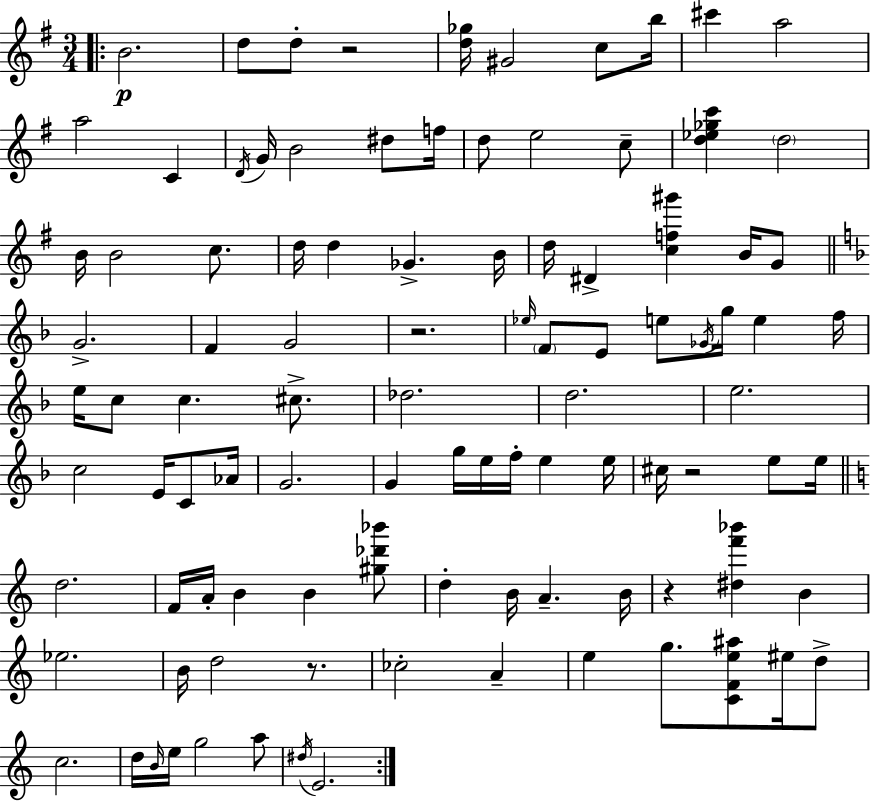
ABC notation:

X:1
T:
M:3/4
L:1/8
K:G
|: !p!B6 | d .d z4 | [d_g]/2 ^G4 c b/2 | ^c'2 a4 |
a4 C2 | {/D/2} G/2 B4 ^d =f/2 | d e4 !tenuto!c | [d_e_gc']2 d4 |
B/2 B4 c3/2 | d/2 d2 !accent!_G3 B/2 | d/2 !accent!^D2 [c=f^g']2 B/2 =G ||
K:F
!accent!G6 | F2 G4 | z6 | {_e/2} F =E =e {/_G/2} =g/2 =e2 f/2 |
e/2 c c3 !accent!^c3/2 | _d6 | d6 | e6 |
c4 E/2 C _A/2 | G6 | G2 g/2 e/2 .f/2 e2 e/2 | ^c/2 z4 e e/2 ||
K:C
d6 | F/2 .A/2 B2 B2 [^g_d'_b'] | .d2 B/2 !tenuto!A3 B/2 | z2 [^df'_b']2 =B2 |
_e6 | B/2 d4 z3/2 | ._c4 !tenuto!A2 | e2 g3/2 [CFe^a] ^e/2 !accent!d |
c6 | d/2 {B/2} e/2 g4 a | {/^d/2} E6 :|